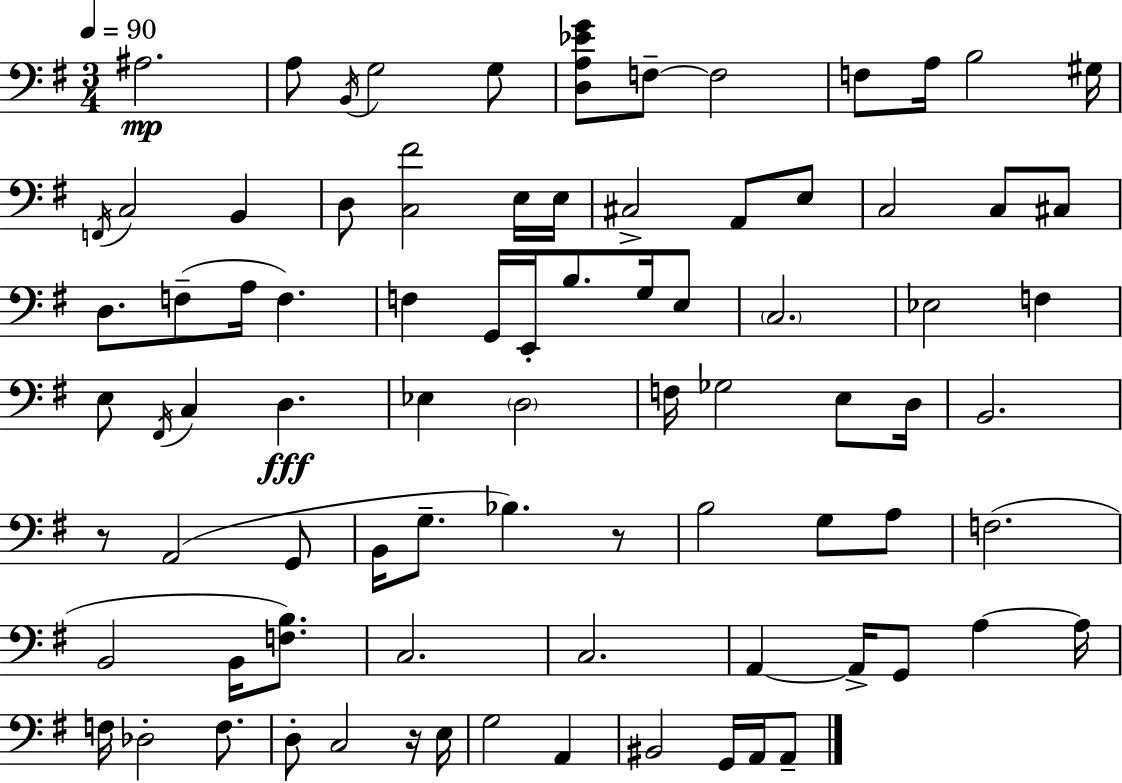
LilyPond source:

{
  \clef bass
  \numericTimeSignature
  \time 3/4
  \key e \minor
  \tempo 4 = 90
  ais2.\mp | a8 \acciaccatura { b,16 } g2 g8 | <d a ees' g'>8 f8--~ f2 | f8 a16 b2 gis16 | \break \acciaccatura { f,16 } c2 b,4 | d8 <c fis'>2 e16 e16 | cis2-> a,8 e8 | c2 c8 cis8 | \break d8. f8--( a16 f4.) | f4 g,16 e,16-. b8. g16 e8 | \parenthesize c2. | ees2 f4 | \break e8 \acciaccatura { fis,16 } c4 d4.\fff | ees4 \parenthesize d2 | f16 ges2 e8 d16 | b,2. | \break r8 a,2( g,8 | b,16 g8.-- bes4.) r8 | b2 g8 a8 | f2.( | \break b,2 b,16 <f b>8.) | c2. | c2. | a,4~ a,16-> g,8 a4~ a16 | \break f16 des2-. f8. | d8-. c2 r16 e16 | g2 a,4 | bis,2 g,16 a,16 a,8-- | \break \bar "|."
}